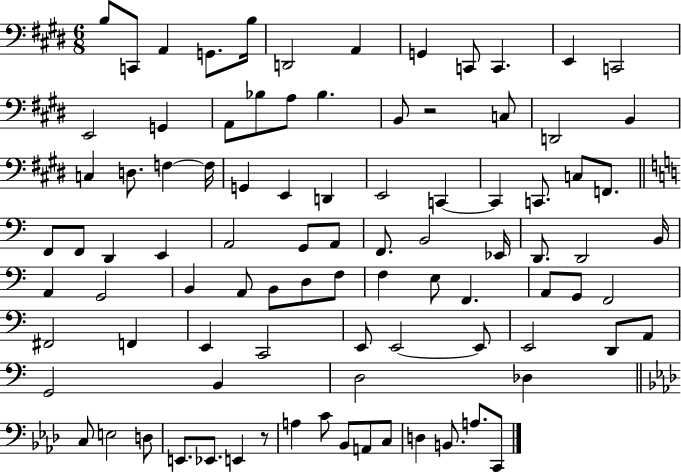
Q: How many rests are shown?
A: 2